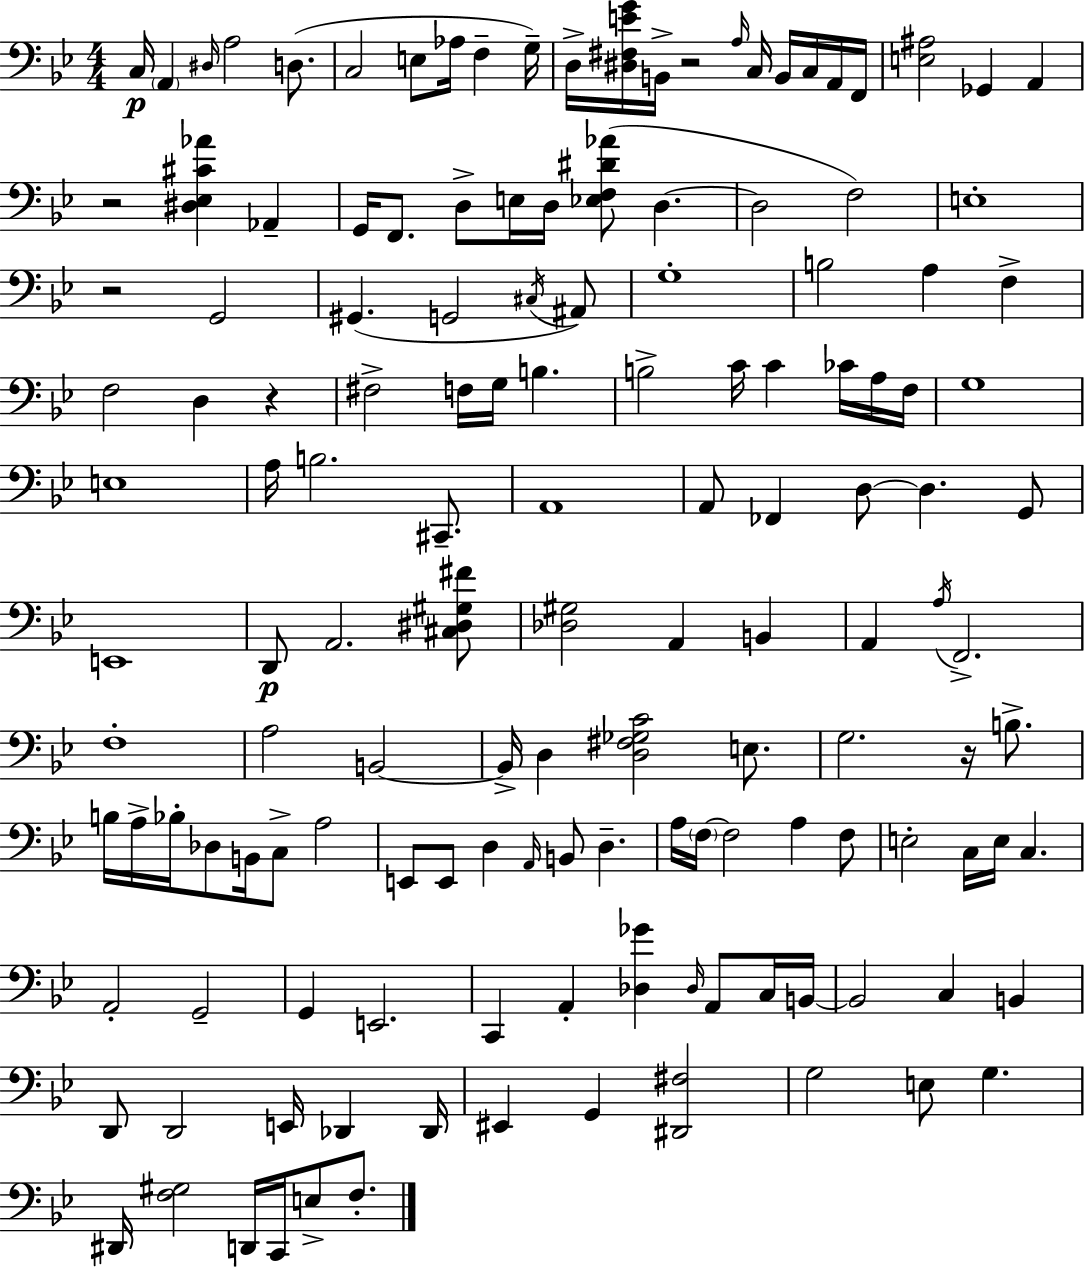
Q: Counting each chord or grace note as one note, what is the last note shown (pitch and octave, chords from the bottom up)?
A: F3